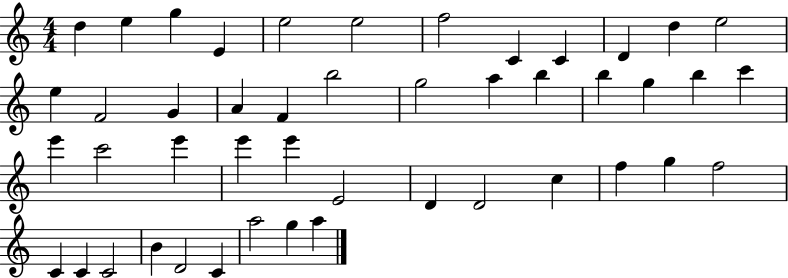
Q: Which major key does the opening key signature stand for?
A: C major